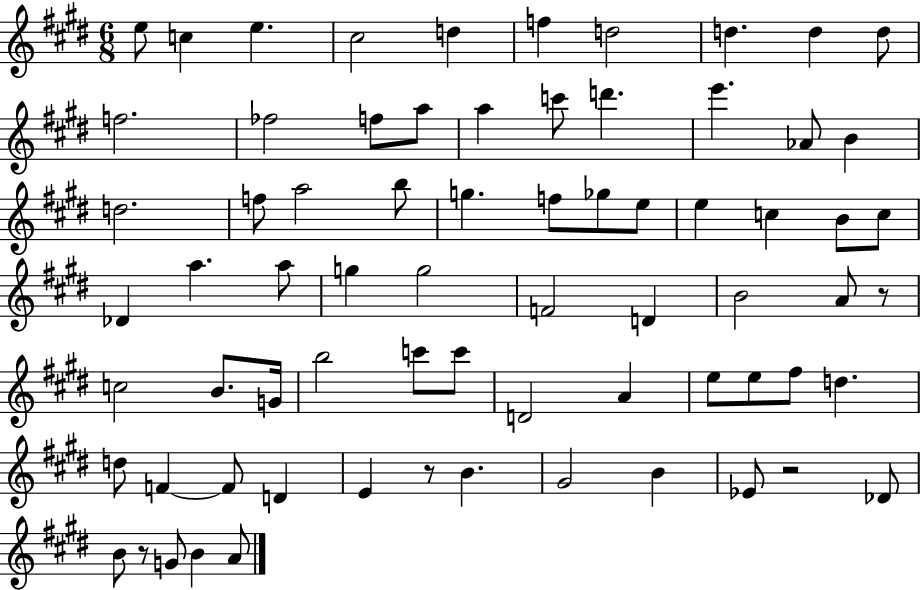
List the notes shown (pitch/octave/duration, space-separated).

E5/e C5/q E5/q. C#5/h D5/q F5/q D5/h D5/q. D5/q D5/e F5/h. Fb5/h F5/e A5/e A5/q C6/e D6/q. E6/q. Ab4/e B4/q D5/h. F5/e A5/h B5/e G5/q. F5/e Gb5/e E5/e E5/q C5/q B4/e C5/e Db4/q A5/q. A5/e G5/q G5/h F4/h D4/q B4/h A4/e R/e C5/h B4/e. G4/s B5/h C6/e C6/e D4/h A4/q E5/e E5/e F#5/e D5/q. D5/e F4/q F4/e D4/q E4/q R/e B4/q. G#4/h B4/q Eb4/e R/h Db4/e B4/e R/e G4/e B4/q A4/e